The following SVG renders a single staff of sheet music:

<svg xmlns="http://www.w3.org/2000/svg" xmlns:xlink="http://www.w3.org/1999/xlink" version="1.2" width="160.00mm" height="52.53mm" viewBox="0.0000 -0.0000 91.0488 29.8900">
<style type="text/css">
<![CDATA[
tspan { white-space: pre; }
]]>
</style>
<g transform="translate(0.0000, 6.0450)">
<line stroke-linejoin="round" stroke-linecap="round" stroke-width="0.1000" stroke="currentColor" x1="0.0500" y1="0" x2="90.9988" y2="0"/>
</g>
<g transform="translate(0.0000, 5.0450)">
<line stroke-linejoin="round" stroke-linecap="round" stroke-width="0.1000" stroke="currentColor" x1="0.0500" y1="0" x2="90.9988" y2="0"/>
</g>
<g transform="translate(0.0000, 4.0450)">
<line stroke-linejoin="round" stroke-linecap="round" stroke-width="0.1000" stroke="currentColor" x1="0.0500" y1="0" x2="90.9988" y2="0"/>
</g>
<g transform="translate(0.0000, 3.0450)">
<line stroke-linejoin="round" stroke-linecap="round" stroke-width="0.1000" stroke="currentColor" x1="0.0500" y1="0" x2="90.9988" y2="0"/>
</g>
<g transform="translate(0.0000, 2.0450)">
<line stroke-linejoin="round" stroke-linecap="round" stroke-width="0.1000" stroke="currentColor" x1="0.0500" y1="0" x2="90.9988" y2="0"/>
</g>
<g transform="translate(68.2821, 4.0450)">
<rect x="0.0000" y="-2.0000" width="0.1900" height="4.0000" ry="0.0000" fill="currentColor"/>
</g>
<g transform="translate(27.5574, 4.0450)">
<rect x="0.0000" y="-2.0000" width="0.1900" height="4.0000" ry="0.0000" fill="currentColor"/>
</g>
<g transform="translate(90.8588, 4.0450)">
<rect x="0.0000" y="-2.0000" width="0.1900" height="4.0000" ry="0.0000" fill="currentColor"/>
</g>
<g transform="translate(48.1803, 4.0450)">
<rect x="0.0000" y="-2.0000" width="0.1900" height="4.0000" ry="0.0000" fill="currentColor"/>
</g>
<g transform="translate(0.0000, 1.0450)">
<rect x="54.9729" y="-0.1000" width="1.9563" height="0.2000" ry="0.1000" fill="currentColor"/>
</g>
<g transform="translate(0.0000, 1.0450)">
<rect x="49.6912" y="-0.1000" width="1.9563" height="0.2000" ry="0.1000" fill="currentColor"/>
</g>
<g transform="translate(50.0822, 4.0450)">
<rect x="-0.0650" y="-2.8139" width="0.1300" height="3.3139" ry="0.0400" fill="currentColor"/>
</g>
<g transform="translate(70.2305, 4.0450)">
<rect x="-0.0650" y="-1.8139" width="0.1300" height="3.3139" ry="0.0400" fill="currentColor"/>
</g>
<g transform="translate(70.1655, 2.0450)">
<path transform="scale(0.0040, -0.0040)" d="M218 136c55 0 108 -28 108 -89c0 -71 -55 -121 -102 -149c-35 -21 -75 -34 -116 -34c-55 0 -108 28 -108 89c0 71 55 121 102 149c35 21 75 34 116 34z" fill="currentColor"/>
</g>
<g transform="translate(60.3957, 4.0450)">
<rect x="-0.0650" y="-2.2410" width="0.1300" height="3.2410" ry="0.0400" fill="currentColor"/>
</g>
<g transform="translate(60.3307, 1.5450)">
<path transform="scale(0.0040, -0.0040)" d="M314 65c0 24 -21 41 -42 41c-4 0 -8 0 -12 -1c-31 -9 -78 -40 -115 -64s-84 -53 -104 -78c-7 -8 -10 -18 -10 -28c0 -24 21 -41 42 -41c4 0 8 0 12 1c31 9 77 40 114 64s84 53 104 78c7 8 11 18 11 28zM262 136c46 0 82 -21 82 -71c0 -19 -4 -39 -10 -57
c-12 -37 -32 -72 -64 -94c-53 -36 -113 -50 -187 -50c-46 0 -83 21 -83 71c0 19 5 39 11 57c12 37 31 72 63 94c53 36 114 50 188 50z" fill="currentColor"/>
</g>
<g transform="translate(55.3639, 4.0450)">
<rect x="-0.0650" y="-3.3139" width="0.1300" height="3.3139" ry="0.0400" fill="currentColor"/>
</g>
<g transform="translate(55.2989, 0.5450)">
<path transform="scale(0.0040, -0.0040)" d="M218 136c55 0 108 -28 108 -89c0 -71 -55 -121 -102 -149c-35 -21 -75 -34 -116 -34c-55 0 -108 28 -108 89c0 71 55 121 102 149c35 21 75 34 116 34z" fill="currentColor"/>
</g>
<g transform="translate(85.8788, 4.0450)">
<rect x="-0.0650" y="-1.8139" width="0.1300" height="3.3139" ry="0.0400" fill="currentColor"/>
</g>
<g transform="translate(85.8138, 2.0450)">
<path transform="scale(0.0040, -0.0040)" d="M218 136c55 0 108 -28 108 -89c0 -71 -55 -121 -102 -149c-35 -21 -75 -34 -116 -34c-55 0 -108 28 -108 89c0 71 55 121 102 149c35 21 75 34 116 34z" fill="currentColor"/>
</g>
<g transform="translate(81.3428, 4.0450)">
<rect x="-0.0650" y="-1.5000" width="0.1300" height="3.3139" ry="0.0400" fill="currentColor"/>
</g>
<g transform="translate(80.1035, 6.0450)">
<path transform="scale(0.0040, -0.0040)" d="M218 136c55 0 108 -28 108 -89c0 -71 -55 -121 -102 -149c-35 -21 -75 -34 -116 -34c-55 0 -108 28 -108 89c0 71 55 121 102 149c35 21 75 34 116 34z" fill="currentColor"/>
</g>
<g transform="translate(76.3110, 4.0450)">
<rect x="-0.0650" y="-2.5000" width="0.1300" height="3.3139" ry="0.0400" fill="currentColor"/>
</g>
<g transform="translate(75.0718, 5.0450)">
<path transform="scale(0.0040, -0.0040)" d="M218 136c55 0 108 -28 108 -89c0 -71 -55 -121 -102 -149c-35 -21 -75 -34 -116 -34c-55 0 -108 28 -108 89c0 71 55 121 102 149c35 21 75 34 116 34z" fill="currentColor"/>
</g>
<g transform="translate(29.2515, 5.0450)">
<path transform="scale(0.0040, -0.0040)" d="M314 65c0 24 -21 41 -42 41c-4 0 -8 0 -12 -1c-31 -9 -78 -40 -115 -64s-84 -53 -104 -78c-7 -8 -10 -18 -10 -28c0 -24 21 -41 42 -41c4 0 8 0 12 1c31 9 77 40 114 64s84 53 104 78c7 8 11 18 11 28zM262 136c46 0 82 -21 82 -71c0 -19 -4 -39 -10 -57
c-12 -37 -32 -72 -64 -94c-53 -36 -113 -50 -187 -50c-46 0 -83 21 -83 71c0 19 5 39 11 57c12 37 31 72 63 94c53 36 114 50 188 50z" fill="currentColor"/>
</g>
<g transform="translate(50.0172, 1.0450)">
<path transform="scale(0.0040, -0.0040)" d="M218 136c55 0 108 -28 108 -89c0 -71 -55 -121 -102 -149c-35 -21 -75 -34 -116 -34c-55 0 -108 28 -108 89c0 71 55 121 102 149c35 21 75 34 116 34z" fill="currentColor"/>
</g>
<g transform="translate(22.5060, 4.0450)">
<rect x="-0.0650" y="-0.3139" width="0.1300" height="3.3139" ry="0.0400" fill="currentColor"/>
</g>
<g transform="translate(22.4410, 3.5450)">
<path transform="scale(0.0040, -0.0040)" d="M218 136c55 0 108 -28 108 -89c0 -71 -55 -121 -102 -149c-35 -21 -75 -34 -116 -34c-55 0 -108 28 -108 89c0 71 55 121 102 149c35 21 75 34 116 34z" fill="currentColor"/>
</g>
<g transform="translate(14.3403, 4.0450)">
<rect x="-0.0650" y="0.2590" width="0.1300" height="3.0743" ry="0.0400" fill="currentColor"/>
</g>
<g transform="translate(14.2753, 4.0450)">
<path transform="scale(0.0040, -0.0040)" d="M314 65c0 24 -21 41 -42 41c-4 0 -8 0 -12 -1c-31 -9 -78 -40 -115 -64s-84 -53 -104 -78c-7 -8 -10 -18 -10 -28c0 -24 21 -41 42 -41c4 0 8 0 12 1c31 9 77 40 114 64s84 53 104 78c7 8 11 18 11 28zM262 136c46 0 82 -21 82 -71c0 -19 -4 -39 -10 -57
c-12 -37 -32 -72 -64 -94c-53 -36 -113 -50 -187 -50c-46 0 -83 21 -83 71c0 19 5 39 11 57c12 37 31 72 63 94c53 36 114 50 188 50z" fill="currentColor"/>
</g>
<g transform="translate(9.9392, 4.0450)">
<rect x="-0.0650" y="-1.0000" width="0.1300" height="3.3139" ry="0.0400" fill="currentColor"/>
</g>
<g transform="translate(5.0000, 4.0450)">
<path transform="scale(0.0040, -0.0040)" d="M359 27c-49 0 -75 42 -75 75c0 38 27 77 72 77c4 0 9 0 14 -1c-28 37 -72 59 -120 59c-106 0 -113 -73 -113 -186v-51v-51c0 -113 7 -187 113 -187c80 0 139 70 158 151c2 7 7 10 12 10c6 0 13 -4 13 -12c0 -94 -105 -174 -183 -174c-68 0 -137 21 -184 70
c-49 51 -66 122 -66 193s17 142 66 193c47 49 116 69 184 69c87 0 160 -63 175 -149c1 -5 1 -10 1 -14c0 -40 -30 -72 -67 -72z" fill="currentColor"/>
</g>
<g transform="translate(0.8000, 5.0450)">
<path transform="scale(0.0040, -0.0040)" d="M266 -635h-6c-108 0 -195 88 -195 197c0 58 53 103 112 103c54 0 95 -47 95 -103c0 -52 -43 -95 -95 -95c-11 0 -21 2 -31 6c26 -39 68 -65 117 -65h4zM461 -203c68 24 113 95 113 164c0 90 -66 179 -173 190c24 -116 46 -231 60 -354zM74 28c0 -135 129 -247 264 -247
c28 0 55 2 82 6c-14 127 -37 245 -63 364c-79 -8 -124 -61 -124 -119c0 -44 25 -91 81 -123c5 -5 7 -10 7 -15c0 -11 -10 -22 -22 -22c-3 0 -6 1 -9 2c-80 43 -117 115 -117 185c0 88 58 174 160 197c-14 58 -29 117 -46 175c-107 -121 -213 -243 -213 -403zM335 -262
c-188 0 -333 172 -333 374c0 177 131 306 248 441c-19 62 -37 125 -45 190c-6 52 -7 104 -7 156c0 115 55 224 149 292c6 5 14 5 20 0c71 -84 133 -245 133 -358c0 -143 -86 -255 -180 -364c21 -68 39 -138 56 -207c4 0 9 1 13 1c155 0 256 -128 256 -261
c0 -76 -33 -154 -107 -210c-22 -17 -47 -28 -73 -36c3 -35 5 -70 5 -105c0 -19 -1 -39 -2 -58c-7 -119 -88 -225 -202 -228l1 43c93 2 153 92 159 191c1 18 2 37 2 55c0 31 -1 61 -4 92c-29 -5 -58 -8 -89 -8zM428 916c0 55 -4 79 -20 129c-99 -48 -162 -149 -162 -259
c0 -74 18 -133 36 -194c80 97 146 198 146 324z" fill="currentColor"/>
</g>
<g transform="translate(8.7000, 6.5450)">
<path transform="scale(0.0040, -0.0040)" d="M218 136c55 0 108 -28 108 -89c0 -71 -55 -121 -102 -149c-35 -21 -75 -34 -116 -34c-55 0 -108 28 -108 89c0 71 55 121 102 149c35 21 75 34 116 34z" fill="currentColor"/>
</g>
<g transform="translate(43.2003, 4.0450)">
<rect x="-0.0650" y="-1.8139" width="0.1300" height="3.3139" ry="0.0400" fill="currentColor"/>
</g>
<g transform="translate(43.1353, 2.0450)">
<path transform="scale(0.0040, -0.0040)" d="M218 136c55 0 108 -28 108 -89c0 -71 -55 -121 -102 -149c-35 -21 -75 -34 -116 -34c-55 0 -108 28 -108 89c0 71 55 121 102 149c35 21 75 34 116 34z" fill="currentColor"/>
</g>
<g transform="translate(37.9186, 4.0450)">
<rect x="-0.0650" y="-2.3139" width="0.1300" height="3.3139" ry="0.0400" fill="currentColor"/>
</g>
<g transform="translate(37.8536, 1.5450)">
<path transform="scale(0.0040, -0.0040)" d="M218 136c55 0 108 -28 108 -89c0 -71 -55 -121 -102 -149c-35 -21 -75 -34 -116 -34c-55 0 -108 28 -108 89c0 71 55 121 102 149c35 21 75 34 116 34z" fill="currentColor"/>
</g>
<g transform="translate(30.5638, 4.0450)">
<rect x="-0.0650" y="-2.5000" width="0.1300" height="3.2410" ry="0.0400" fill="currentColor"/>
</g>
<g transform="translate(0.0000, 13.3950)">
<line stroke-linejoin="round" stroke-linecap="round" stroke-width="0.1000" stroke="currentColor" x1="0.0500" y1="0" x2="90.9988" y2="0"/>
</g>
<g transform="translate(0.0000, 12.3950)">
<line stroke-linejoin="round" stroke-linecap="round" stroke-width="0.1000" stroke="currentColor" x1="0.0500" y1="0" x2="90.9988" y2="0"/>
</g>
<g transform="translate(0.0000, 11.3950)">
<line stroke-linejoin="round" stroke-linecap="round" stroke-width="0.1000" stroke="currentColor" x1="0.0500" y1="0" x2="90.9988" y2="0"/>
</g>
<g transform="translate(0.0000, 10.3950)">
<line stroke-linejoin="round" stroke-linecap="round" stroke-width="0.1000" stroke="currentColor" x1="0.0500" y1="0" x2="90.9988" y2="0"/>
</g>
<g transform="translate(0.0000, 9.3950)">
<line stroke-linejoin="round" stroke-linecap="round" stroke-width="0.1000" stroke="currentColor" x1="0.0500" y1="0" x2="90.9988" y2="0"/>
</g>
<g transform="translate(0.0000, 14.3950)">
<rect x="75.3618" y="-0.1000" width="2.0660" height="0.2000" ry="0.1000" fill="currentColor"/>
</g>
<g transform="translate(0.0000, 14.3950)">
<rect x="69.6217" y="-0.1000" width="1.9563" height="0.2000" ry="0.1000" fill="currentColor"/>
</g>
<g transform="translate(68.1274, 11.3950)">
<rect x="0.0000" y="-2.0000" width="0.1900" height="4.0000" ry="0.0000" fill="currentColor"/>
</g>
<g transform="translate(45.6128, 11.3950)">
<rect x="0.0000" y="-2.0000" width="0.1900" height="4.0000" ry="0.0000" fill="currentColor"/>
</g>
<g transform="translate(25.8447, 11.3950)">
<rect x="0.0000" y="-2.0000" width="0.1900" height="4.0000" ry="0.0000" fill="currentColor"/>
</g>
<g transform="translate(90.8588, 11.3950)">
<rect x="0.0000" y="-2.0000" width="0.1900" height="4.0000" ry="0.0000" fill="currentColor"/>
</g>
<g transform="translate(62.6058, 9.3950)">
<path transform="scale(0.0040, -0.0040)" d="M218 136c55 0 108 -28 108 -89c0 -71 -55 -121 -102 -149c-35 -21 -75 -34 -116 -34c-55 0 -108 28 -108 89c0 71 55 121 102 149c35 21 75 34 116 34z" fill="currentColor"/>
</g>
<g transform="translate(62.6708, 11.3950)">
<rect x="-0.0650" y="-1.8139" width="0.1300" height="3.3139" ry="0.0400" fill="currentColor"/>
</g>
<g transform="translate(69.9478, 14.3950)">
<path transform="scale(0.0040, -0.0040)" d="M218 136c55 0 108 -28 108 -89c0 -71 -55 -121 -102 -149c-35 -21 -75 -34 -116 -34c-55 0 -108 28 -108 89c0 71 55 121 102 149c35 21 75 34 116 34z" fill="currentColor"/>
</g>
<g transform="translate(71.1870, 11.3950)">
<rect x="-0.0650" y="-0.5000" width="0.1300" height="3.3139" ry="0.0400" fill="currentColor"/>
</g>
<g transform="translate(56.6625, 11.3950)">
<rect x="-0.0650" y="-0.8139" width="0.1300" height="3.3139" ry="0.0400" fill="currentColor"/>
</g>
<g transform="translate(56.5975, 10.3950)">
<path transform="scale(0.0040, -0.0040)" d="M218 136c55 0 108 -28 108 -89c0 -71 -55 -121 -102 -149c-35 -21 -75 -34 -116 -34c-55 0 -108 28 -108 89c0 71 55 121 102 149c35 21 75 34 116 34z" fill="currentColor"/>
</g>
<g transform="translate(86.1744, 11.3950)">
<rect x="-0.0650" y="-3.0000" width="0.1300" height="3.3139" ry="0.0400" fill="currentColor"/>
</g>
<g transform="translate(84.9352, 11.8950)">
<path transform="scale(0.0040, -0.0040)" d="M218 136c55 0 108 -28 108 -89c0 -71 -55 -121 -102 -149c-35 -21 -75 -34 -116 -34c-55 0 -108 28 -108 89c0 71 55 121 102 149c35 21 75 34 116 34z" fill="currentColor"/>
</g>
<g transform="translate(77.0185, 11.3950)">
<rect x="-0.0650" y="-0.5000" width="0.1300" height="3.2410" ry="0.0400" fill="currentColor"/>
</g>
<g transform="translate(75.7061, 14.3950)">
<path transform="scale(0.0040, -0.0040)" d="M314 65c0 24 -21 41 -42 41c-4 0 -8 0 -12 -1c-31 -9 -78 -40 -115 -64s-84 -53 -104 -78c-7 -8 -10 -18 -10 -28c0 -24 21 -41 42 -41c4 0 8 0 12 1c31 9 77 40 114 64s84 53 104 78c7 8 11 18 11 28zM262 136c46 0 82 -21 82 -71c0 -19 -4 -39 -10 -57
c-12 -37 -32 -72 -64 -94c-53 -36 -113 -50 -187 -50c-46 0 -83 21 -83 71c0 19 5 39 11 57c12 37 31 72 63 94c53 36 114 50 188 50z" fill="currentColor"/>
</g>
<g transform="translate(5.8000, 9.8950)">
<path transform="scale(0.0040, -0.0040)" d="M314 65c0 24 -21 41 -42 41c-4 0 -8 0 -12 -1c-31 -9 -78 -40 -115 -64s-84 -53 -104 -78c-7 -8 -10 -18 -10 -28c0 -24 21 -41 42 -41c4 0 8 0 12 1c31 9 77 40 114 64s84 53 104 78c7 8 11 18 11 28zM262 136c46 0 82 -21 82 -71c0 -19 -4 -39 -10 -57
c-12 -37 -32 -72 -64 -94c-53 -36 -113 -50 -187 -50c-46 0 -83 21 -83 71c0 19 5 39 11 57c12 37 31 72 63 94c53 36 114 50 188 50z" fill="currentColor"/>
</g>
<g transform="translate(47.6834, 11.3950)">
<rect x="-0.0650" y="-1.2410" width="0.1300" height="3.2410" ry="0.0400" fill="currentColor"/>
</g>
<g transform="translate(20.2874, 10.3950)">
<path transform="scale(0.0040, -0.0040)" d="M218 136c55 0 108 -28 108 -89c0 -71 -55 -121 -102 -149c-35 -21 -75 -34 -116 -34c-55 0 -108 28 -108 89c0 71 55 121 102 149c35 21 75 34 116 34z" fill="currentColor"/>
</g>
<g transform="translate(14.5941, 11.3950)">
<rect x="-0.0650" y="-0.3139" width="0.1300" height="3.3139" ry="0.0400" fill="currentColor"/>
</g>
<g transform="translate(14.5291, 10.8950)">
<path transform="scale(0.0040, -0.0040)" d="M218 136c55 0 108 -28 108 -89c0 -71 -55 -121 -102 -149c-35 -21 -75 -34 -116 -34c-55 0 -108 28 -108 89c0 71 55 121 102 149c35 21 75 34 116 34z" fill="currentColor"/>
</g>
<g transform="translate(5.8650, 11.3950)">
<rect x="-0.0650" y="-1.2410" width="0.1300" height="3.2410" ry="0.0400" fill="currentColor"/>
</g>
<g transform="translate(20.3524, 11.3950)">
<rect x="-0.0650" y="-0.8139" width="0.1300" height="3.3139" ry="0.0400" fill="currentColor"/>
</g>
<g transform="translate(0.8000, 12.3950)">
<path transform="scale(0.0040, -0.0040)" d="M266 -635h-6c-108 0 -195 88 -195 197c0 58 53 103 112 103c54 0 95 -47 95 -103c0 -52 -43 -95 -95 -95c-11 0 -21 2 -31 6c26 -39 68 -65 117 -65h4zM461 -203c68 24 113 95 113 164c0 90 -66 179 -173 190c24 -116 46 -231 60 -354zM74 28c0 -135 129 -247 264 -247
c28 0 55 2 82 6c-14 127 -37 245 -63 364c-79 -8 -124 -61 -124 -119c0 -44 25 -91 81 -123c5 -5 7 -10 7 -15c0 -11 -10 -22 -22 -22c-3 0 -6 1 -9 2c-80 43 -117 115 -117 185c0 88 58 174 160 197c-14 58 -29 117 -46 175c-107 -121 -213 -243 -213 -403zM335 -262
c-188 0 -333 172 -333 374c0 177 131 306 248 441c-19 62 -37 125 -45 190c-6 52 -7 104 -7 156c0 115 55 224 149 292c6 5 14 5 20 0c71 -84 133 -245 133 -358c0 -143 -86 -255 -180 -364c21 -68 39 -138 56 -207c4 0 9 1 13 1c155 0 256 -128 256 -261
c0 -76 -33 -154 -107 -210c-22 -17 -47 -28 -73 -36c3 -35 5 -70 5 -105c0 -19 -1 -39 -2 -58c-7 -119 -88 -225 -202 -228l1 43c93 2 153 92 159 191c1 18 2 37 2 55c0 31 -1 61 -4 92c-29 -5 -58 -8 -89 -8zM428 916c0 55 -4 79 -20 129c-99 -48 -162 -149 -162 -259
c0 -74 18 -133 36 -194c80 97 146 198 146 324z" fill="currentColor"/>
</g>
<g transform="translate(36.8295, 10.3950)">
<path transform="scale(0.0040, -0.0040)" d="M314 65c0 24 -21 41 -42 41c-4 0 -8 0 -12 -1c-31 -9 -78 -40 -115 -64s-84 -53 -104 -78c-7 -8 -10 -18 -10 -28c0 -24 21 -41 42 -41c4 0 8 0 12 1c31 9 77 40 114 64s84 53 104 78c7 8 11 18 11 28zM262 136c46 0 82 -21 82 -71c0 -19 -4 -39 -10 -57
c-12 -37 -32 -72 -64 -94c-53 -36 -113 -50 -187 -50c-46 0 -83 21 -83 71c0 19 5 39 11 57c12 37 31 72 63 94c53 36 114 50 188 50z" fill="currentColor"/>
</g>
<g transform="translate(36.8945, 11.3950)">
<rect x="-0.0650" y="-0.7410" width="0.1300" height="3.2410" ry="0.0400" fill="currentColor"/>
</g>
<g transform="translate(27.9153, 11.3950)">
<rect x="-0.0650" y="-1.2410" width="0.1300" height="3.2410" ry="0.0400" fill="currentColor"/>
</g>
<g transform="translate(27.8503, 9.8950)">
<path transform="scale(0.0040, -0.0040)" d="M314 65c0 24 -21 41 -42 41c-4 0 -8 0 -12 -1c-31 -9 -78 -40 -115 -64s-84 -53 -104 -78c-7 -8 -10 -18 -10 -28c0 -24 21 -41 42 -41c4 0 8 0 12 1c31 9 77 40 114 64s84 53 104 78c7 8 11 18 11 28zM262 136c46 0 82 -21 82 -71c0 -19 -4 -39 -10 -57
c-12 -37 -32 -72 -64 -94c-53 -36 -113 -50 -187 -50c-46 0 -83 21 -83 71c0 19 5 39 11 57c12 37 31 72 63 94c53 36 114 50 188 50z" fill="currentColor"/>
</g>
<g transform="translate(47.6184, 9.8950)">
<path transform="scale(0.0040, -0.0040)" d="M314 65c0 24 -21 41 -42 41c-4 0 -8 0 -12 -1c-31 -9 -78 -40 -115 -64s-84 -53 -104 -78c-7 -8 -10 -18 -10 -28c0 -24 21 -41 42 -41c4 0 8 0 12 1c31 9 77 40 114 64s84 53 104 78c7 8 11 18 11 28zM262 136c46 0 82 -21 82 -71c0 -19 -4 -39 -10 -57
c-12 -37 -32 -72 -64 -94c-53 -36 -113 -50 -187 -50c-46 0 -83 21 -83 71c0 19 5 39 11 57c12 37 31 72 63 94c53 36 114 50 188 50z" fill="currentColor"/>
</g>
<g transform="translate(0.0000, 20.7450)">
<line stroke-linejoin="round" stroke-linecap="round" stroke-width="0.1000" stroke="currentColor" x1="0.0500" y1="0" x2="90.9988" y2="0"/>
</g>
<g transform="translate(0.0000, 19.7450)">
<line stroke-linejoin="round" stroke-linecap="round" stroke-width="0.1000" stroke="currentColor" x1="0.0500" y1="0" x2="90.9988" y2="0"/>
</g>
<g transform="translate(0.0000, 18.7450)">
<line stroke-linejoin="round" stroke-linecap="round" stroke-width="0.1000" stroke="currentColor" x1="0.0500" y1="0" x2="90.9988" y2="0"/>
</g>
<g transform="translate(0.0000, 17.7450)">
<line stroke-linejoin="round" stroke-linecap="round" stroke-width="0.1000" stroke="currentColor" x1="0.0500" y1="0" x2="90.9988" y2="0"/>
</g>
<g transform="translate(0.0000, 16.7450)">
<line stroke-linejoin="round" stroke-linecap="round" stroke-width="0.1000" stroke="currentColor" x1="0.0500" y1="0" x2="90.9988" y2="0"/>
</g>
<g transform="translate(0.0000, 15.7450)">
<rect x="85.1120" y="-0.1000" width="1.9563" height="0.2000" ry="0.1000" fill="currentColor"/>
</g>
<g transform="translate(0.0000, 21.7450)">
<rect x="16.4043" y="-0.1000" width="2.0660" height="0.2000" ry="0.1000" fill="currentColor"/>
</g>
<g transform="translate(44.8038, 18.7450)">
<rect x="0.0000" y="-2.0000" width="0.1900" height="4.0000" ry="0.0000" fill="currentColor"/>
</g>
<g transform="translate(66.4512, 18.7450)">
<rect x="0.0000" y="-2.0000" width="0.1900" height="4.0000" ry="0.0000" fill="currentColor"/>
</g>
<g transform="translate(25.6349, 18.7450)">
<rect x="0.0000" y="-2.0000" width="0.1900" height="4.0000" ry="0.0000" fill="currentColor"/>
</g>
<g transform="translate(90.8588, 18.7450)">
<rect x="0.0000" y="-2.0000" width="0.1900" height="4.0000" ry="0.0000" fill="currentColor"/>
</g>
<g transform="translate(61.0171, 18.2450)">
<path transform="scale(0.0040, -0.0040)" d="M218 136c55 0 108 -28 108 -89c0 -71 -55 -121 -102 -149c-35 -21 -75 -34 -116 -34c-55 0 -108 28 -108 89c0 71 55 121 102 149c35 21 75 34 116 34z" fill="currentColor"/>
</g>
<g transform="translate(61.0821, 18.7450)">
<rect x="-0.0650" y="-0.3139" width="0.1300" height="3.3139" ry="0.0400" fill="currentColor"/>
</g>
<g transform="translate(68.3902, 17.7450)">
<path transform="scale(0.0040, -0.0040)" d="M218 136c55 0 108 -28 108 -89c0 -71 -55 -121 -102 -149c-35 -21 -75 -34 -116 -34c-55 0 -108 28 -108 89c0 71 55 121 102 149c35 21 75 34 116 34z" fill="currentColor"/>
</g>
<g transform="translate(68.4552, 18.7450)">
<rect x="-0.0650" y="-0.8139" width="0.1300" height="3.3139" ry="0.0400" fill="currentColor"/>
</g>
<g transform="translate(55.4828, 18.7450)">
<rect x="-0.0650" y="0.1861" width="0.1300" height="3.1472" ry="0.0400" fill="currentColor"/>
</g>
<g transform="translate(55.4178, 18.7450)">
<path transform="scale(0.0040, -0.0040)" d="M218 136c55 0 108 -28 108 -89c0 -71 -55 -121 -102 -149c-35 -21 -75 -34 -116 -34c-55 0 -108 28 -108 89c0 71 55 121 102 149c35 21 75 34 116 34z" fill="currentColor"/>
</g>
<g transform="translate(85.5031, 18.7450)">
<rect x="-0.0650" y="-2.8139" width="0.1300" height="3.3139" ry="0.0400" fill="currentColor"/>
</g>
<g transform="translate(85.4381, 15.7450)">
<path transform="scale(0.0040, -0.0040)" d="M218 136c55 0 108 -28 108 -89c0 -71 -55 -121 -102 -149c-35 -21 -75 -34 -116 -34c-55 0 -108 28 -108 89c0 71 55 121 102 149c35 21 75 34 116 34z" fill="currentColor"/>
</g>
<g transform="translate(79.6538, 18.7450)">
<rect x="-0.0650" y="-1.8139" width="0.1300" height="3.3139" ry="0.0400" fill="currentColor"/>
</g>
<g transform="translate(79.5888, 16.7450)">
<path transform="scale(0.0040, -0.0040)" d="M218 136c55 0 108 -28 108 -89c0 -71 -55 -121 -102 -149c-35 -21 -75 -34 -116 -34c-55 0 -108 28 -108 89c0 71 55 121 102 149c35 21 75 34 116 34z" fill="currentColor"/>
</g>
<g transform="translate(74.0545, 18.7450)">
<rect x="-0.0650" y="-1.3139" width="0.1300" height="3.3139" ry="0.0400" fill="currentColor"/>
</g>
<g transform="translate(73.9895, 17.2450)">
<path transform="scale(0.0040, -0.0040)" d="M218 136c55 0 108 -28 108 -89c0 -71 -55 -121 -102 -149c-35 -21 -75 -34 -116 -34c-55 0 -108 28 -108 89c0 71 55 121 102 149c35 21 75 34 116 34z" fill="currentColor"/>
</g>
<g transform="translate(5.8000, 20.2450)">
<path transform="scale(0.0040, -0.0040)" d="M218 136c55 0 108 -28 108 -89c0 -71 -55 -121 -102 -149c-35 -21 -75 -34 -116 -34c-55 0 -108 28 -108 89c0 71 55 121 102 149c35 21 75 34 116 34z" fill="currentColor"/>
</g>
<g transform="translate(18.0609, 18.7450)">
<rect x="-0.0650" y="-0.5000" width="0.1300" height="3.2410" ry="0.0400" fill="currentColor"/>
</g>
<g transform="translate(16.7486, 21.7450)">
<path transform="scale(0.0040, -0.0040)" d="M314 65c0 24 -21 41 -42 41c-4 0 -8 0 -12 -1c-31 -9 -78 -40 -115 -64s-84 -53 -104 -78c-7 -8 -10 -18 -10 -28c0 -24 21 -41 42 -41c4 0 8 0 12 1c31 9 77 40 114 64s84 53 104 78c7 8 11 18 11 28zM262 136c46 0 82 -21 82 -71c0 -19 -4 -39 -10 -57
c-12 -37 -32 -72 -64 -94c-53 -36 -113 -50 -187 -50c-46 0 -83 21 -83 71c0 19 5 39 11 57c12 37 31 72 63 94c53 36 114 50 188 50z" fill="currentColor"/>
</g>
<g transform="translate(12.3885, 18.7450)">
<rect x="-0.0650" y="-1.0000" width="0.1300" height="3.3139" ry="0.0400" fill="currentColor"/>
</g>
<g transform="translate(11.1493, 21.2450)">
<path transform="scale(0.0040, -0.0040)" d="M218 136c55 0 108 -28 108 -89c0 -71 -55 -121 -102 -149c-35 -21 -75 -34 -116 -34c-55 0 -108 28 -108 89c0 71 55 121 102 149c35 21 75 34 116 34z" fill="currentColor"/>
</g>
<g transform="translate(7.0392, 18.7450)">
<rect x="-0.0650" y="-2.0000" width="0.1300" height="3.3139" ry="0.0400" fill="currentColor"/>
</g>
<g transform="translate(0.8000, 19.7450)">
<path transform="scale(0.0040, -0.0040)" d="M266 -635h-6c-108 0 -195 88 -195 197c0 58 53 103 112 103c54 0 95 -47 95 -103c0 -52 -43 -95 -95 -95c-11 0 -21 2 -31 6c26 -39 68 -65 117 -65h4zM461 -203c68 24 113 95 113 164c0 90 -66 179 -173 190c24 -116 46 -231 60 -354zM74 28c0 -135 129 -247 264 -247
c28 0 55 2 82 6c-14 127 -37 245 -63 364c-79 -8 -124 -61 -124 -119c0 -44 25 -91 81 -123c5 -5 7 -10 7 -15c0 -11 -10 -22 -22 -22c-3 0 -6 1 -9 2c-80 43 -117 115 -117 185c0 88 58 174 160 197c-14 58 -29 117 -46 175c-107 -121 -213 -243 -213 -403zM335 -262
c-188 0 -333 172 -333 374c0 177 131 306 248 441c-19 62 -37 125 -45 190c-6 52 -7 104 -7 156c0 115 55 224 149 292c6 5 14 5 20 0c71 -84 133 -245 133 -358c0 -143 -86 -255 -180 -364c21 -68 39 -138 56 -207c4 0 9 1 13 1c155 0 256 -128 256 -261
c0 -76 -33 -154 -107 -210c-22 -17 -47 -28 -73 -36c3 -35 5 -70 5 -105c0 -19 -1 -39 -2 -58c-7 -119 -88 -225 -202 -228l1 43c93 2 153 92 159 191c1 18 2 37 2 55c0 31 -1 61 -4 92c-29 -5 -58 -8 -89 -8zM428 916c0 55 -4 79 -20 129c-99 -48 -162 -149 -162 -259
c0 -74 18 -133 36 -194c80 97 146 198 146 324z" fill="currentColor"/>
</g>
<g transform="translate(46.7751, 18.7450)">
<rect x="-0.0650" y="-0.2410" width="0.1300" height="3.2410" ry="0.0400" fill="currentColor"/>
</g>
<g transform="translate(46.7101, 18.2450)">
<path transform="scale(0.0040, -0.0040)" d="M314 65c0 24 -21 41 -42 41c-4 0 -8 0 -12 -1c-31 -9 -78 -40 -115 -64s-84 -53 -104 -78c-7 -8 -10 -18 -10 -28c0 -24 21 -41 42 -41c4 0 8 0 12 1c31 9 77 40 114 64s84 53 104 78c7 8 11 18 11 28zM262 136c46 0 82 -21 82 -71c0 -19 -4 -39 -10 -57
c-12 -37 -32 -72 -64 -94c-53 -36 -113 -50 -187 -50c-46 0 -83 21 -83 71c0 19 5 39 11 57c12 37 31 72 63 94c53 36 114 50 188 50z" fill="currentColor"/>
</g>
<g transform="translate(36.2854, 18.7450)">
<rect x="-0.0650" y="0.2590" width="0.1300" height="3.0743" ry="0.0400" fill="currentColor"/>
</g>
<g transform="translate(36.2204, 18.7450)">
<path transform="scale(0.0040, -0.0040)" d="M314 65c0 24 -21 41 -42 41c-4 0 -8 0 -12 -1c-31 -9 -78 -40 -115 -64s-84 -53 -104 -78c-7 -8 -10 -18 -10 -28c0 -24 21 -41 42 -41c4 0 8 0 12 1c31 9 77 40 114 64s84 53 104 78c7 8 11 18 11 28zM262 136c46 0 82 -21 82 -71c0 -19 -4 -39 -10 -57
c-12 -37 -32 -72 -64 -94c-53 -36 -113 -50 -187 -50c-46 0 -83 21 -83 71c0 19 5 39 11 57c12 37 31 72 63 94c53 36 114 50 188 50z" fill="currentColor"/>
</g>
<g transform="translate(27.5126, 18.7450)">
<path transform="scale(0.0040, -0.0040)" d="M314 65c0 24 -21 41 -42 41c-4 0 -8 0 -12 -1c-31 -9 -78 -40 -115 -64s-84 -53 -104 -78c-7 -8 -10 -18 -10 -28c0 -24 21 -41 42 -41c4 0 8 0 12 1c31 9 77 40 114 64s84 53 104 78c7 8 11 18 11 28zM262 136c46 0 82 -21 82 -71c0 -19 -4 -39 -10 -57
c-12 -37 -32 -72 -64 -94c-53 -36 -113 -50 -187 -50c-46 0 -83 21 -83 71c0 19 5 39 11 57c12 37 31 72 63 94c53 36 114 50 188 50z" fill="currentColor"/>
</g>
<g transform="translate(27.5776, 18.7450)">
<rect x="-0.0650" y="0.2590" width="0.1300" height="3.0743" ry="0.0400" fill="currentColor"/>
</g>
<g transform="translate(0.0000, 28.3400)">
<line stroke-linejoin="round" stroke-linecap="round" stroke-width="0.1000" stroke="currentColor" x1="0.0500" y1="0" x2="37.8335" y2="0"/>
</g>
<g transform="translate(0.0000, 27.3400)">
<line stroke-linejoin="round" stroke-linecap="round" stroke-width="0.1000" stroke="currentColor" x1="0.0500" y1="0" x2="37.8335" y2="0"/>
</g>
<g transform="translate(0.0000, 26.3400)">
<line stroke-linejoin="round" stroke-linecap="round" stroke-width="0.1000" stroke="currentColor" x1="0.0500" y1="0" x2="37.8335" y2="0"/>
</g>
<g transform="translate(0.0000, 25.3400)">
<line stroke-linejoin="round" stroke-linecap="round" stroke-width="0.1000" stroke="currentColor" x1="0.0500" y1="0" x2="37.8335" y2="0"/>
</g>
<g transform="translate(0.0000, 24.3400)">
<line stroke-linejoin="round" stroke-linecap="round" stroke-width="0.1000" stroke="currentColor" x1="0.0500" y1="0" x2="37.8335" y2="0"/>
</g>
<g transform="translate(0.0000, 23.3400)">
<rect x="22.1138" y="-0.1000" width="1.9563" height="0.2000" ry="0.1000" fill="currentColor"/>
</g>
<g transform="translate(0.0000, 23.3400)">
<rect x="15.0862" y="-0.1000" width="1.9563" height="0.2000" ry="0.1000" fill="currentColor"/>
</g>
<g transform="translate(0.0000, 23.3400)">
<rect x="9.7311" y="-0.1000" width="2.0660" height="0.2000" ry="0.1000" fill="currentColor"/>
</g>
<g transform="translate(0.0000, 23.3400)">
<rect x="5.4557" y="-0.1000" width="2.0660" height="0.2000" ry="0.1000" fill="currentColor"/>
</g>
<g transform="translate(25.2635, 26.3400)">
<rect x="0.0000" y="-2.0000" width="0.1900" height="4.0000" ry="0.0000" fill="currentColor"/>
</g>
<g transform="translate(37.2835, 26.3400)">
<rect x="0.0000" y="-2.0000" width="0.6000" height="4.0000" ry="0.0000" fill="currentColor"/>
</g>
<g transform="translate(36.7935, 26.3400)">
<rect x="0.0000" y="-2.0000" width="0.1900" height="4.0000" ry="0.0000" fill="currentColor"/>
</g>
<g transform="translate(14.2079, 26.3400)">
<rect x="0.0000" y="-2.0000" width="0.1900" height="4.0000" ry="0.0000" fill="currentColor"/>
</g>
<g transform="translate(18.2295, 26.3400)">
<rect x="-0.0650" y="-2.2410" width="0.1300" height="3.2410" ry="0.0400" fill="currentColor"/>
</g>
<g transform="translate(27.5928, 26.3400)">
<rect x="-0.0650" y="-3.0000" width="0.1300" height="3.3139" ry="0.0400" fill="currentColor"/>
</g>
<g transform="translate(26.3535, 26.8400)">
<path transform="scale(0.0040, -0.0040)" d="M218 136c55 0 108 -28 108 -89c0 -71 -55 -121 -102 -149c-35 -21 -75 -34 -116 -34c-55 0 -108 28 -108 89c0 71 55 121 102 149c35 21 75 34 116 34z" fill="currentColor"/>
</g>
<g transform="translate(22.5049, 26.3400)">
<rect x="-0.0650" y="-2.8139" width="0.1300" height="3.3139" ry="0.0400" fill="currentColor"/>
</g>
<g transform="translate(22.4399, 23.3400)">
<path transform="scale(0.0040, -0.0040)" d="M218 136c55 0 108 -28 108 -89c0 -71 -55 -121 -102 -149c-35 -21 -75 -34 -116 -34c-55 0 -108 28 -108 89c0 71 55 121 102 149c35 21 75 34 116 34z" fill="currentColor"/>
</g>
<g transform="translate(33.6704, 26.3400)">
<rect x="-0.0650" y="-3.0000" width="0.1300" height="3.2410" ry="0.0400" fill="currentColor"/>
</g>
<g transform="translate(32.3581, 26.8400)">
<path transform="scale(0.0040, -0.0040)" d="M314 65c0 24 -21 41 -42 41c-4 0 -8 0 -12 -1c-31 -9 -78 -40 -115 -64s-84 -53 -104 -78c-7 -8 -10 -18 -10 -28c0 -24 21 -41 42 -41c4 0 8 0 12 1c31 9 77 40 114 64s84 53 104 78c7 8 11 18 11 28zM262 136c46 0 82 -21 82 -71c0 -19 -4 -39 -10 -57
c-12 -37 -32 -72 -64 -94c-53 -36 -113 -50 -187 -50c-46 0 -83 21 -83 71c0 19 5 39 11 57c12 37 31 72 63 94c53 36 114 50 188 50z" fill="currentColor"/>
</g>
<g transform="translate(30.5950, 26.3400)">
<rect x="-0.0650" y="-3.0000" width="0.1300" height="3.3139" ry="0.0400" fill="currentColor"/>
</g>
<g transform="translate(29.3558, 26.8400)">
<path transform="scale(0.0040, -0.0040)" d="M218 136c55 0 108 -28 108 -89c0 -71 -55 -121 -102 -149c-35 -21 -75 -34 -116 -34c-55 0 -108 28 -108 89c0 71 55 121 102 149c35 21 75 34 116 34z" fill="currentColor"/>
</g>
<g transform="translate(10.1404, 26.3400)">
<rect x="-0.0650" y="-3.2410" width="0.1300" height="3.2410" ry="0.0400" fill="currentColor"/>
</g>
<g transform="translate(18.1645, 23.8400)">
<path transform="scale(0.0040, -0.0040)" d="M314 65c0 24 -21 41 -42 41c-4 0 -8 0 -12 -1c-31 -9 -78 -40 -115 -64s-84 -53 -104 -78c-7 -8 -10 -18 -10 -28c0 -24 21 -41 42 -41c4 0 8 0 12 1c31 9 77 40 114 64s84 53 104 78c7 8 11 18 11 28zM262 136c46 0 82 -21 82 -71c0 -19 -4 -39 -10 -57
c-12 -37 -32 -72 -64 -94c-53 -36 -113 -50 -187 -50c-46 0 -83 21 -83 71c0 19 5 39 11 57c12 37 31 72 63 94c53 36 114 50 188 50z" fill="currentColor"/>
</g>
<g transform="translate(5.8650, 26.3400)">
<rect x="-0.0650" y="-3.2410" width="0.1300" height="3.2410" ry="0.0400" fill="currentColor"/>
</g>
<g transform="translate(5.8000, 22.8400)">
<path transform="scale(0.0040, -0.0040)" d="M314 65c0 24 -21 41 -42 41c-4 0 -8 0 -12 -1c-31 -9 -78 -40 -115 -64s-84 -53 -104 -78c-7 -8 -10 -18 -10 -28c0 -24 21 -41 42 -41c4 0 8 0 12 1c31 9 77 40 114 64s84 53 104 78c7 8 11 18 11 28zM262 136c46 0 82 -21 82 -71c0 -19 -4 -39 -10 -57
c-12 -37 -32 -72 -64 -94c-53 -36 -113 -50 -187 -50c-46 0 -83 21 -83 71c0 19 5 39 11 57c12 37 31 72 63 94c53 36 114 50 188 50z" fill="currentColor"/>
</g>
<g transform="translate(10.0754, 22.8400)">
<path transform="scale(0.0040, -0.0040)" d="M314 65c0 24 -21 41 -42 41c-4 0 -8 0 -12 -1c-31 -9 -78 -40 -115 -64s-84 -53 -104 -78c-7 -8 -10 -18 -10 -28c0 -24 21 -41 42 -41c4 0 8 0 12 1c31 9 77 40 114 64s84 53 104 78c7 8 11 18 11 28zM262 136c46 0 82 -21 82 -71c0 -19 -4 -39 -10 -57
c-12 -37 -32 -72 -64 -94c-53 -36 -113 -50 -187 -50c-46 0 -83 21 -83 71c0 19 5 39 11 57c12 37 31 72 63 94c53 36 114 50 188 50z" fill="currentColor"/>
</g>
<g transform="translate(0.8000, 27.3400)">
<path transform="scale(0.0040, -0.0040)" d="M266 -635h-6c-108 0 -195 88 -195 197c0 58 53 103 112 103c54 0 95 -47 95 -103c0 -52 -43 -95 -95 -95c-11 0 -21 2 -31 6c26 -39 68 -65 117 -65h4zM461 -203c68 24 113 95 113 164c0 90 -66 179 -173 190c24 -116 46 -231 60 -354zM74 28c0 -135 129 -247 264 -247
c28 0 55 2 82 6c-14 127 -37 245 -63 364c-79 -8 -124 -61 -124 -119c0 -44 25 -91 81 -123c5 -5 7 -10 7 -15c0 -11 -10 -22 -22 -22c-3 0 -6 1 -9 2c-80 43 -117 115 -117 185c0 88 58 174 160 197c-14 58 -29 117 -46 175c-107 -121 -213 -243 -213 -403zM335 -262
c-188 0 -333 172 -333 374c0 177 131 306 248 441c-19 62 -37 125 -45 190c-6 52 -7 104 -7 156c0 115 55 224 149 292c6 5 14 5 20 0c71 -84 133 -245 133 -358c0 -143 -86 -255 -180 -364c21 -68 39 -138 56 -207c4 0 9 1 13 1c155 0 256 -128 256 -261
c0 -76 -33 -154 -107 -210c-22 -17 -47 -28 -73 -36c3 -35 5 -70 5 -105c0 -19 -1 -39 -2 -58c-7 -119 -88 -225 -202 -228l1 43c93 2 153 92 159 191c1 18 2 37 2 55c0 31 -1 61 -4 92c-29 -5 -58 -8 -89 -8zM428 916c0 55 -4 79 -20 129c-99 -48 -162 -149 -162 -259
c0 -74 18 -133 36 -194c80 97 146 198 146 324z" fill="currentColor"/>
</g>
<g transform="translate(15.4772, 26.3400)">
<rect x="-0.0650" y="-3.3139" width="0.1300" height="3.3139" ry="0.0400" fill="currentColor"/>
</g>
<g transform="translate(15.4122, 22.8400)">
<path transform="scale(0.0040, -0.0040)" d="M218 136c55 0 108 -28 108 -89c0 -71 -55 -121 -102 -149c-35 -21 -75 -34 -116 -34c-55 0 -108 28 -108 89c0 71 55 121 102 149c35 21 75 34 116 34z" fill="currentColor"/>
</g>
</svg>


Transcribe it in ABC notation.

X:1
T:
M:C
L:1/8
K:C
D2 B4 c2 | G4 g2 f2 | a2 b2 g4 | f2 G2 E2 f2 |
e4 c2 d2 | e4 d4 | e4 d2 f2 | C2 C4 A2 |
F2 D2 C4 | B4 B4 | c4 B2 c2 | d2 e2 f2 a2 |
b4 b4 | b2 g4 a2 | A2 A2 A4 |]